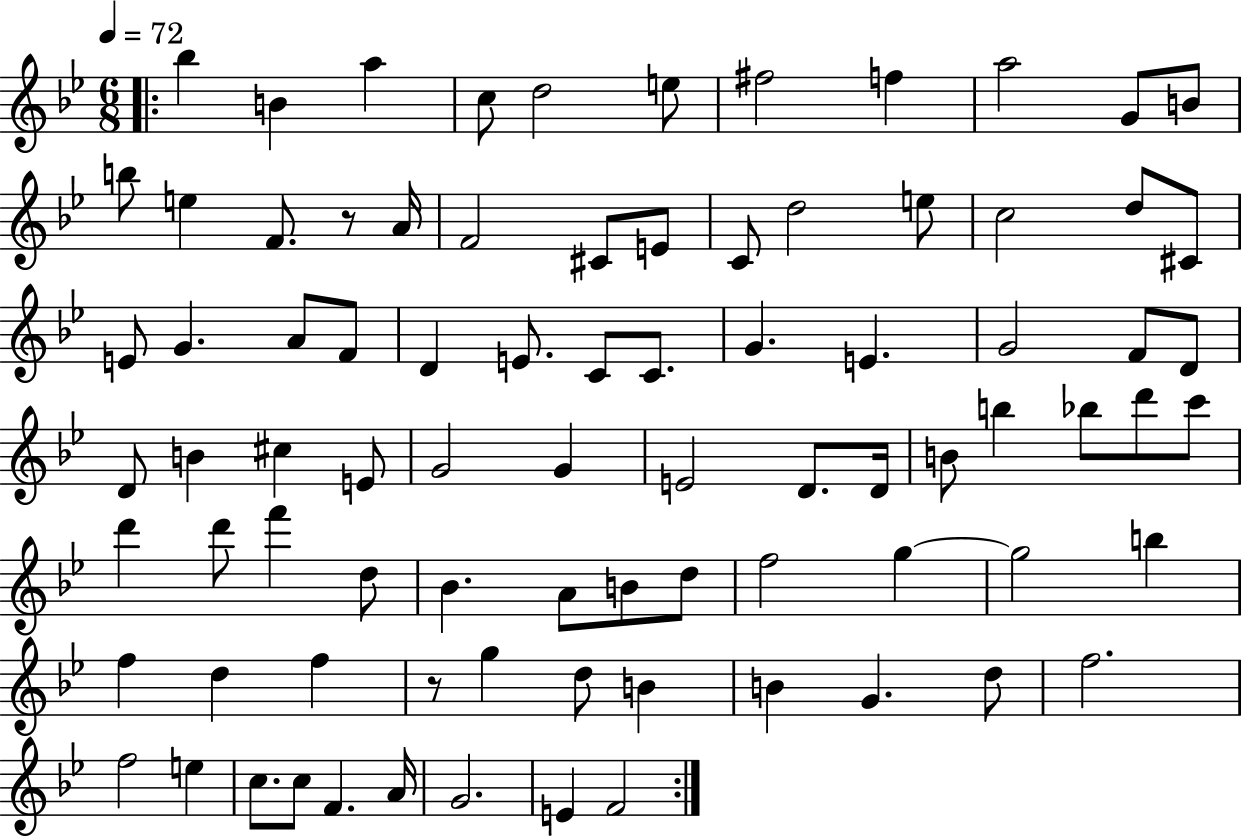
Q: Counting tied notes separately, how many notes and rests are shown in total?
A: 84